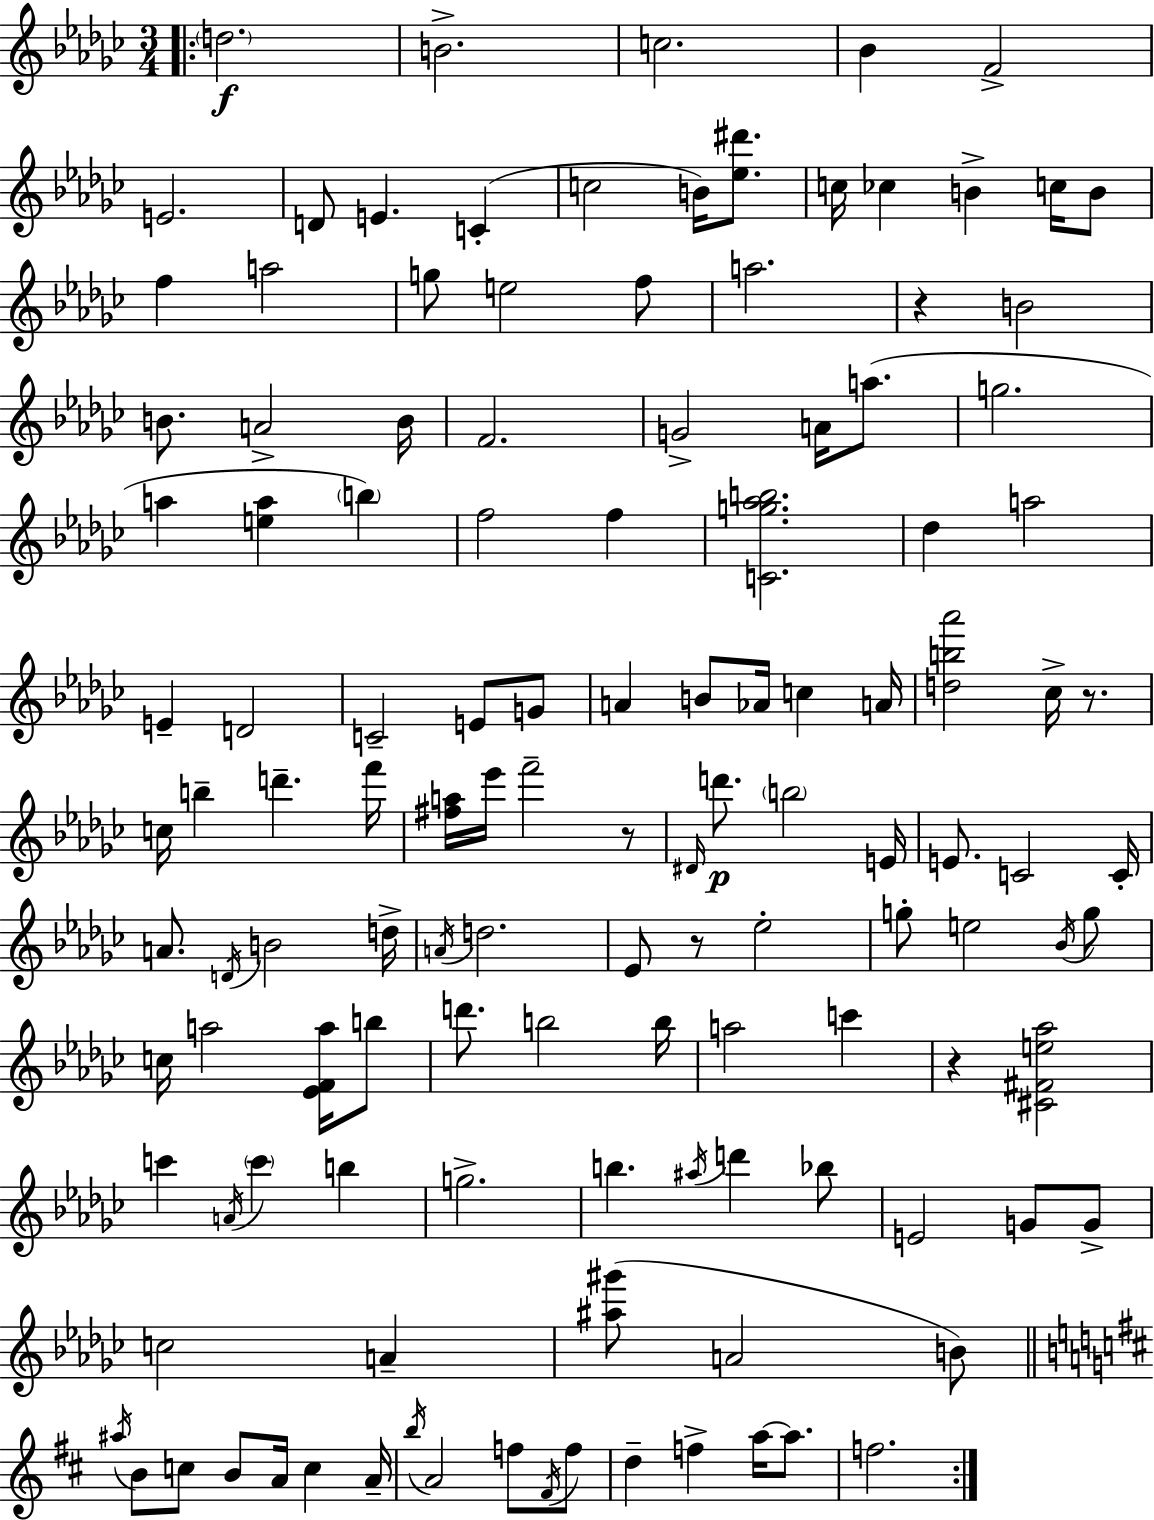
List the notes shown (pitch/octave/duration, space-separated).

D5/h. B4/h. C5/h. Bb4/q F4/h E4/h. D4/e E4/q. C4/q C5/h B4/s [Eb5,D#6]/e. C5/s Cb5/q B4/q C5/s B4/e F5/q A5/h G5/e E5/h F5/e A5/h. R/q B4/h B4/e. A4/h B4/s F4/h. G4/h A4/s A5/e. G5/h. A5/q [E5,A5]/q B5/q F5/h F5/q [C4,G5,Ab5,B5]/h. Db5/q A5/h E4/q D4/h C4/h E4/e G4/e A4/q B4/e Ab4/s C5/q A4/s [D5,B5,Ab6]/h Cb5/s R/e. C5/s B5/q D6/q. F6/s [F#5,A5]/s Eb6/s F6/h R/e {D#4/s} D6/e. B5/h E4/s E4/e. C4/h C4/s A4/e. {D4/s} B4/h D5/s {A4/s} D5/h. Eb4/e R/e Eb5/h G5/e E5/h {Bb4/s} G5/e C5/s A5/h [Eb4,F4,A5]/s B5/e D6/e. B5/h B5/s A5/h C6/q R/q [C#4,F#4,E5,Ab5]/h C6/q {A4/s} C6/q B5/q G5/h. B5/q. {A#5/s} D6/q Bb5/e E4/h G4/e G4/e C5/h A4/q [A#5,G#6]/e A4/h B4/e {A#5/s} B4/e C5/e B4/e A4/s C5/q A4/s {B5/s} A4/h F5/e {F#4/s} F5/e D5/q F5/q A5/s A5/e. F5/h.